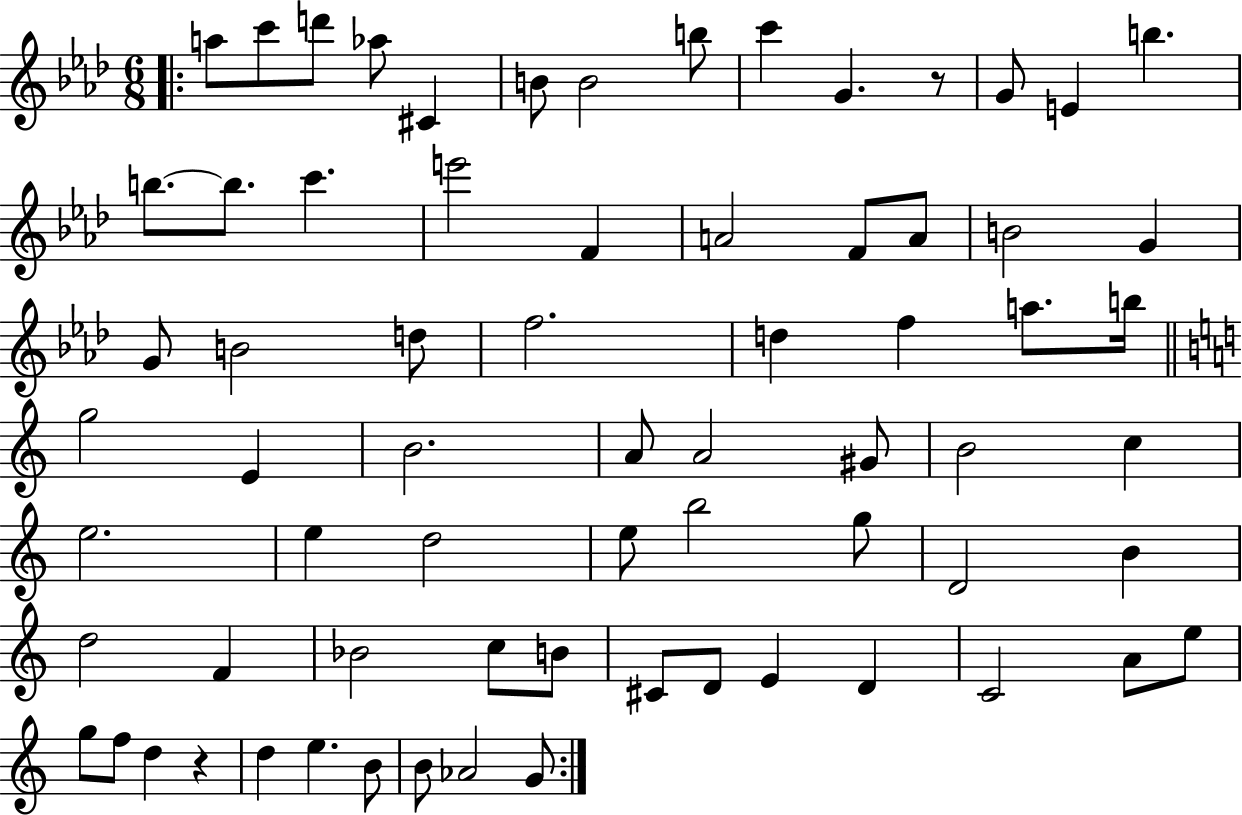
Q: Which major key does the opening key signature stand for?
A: Ab major